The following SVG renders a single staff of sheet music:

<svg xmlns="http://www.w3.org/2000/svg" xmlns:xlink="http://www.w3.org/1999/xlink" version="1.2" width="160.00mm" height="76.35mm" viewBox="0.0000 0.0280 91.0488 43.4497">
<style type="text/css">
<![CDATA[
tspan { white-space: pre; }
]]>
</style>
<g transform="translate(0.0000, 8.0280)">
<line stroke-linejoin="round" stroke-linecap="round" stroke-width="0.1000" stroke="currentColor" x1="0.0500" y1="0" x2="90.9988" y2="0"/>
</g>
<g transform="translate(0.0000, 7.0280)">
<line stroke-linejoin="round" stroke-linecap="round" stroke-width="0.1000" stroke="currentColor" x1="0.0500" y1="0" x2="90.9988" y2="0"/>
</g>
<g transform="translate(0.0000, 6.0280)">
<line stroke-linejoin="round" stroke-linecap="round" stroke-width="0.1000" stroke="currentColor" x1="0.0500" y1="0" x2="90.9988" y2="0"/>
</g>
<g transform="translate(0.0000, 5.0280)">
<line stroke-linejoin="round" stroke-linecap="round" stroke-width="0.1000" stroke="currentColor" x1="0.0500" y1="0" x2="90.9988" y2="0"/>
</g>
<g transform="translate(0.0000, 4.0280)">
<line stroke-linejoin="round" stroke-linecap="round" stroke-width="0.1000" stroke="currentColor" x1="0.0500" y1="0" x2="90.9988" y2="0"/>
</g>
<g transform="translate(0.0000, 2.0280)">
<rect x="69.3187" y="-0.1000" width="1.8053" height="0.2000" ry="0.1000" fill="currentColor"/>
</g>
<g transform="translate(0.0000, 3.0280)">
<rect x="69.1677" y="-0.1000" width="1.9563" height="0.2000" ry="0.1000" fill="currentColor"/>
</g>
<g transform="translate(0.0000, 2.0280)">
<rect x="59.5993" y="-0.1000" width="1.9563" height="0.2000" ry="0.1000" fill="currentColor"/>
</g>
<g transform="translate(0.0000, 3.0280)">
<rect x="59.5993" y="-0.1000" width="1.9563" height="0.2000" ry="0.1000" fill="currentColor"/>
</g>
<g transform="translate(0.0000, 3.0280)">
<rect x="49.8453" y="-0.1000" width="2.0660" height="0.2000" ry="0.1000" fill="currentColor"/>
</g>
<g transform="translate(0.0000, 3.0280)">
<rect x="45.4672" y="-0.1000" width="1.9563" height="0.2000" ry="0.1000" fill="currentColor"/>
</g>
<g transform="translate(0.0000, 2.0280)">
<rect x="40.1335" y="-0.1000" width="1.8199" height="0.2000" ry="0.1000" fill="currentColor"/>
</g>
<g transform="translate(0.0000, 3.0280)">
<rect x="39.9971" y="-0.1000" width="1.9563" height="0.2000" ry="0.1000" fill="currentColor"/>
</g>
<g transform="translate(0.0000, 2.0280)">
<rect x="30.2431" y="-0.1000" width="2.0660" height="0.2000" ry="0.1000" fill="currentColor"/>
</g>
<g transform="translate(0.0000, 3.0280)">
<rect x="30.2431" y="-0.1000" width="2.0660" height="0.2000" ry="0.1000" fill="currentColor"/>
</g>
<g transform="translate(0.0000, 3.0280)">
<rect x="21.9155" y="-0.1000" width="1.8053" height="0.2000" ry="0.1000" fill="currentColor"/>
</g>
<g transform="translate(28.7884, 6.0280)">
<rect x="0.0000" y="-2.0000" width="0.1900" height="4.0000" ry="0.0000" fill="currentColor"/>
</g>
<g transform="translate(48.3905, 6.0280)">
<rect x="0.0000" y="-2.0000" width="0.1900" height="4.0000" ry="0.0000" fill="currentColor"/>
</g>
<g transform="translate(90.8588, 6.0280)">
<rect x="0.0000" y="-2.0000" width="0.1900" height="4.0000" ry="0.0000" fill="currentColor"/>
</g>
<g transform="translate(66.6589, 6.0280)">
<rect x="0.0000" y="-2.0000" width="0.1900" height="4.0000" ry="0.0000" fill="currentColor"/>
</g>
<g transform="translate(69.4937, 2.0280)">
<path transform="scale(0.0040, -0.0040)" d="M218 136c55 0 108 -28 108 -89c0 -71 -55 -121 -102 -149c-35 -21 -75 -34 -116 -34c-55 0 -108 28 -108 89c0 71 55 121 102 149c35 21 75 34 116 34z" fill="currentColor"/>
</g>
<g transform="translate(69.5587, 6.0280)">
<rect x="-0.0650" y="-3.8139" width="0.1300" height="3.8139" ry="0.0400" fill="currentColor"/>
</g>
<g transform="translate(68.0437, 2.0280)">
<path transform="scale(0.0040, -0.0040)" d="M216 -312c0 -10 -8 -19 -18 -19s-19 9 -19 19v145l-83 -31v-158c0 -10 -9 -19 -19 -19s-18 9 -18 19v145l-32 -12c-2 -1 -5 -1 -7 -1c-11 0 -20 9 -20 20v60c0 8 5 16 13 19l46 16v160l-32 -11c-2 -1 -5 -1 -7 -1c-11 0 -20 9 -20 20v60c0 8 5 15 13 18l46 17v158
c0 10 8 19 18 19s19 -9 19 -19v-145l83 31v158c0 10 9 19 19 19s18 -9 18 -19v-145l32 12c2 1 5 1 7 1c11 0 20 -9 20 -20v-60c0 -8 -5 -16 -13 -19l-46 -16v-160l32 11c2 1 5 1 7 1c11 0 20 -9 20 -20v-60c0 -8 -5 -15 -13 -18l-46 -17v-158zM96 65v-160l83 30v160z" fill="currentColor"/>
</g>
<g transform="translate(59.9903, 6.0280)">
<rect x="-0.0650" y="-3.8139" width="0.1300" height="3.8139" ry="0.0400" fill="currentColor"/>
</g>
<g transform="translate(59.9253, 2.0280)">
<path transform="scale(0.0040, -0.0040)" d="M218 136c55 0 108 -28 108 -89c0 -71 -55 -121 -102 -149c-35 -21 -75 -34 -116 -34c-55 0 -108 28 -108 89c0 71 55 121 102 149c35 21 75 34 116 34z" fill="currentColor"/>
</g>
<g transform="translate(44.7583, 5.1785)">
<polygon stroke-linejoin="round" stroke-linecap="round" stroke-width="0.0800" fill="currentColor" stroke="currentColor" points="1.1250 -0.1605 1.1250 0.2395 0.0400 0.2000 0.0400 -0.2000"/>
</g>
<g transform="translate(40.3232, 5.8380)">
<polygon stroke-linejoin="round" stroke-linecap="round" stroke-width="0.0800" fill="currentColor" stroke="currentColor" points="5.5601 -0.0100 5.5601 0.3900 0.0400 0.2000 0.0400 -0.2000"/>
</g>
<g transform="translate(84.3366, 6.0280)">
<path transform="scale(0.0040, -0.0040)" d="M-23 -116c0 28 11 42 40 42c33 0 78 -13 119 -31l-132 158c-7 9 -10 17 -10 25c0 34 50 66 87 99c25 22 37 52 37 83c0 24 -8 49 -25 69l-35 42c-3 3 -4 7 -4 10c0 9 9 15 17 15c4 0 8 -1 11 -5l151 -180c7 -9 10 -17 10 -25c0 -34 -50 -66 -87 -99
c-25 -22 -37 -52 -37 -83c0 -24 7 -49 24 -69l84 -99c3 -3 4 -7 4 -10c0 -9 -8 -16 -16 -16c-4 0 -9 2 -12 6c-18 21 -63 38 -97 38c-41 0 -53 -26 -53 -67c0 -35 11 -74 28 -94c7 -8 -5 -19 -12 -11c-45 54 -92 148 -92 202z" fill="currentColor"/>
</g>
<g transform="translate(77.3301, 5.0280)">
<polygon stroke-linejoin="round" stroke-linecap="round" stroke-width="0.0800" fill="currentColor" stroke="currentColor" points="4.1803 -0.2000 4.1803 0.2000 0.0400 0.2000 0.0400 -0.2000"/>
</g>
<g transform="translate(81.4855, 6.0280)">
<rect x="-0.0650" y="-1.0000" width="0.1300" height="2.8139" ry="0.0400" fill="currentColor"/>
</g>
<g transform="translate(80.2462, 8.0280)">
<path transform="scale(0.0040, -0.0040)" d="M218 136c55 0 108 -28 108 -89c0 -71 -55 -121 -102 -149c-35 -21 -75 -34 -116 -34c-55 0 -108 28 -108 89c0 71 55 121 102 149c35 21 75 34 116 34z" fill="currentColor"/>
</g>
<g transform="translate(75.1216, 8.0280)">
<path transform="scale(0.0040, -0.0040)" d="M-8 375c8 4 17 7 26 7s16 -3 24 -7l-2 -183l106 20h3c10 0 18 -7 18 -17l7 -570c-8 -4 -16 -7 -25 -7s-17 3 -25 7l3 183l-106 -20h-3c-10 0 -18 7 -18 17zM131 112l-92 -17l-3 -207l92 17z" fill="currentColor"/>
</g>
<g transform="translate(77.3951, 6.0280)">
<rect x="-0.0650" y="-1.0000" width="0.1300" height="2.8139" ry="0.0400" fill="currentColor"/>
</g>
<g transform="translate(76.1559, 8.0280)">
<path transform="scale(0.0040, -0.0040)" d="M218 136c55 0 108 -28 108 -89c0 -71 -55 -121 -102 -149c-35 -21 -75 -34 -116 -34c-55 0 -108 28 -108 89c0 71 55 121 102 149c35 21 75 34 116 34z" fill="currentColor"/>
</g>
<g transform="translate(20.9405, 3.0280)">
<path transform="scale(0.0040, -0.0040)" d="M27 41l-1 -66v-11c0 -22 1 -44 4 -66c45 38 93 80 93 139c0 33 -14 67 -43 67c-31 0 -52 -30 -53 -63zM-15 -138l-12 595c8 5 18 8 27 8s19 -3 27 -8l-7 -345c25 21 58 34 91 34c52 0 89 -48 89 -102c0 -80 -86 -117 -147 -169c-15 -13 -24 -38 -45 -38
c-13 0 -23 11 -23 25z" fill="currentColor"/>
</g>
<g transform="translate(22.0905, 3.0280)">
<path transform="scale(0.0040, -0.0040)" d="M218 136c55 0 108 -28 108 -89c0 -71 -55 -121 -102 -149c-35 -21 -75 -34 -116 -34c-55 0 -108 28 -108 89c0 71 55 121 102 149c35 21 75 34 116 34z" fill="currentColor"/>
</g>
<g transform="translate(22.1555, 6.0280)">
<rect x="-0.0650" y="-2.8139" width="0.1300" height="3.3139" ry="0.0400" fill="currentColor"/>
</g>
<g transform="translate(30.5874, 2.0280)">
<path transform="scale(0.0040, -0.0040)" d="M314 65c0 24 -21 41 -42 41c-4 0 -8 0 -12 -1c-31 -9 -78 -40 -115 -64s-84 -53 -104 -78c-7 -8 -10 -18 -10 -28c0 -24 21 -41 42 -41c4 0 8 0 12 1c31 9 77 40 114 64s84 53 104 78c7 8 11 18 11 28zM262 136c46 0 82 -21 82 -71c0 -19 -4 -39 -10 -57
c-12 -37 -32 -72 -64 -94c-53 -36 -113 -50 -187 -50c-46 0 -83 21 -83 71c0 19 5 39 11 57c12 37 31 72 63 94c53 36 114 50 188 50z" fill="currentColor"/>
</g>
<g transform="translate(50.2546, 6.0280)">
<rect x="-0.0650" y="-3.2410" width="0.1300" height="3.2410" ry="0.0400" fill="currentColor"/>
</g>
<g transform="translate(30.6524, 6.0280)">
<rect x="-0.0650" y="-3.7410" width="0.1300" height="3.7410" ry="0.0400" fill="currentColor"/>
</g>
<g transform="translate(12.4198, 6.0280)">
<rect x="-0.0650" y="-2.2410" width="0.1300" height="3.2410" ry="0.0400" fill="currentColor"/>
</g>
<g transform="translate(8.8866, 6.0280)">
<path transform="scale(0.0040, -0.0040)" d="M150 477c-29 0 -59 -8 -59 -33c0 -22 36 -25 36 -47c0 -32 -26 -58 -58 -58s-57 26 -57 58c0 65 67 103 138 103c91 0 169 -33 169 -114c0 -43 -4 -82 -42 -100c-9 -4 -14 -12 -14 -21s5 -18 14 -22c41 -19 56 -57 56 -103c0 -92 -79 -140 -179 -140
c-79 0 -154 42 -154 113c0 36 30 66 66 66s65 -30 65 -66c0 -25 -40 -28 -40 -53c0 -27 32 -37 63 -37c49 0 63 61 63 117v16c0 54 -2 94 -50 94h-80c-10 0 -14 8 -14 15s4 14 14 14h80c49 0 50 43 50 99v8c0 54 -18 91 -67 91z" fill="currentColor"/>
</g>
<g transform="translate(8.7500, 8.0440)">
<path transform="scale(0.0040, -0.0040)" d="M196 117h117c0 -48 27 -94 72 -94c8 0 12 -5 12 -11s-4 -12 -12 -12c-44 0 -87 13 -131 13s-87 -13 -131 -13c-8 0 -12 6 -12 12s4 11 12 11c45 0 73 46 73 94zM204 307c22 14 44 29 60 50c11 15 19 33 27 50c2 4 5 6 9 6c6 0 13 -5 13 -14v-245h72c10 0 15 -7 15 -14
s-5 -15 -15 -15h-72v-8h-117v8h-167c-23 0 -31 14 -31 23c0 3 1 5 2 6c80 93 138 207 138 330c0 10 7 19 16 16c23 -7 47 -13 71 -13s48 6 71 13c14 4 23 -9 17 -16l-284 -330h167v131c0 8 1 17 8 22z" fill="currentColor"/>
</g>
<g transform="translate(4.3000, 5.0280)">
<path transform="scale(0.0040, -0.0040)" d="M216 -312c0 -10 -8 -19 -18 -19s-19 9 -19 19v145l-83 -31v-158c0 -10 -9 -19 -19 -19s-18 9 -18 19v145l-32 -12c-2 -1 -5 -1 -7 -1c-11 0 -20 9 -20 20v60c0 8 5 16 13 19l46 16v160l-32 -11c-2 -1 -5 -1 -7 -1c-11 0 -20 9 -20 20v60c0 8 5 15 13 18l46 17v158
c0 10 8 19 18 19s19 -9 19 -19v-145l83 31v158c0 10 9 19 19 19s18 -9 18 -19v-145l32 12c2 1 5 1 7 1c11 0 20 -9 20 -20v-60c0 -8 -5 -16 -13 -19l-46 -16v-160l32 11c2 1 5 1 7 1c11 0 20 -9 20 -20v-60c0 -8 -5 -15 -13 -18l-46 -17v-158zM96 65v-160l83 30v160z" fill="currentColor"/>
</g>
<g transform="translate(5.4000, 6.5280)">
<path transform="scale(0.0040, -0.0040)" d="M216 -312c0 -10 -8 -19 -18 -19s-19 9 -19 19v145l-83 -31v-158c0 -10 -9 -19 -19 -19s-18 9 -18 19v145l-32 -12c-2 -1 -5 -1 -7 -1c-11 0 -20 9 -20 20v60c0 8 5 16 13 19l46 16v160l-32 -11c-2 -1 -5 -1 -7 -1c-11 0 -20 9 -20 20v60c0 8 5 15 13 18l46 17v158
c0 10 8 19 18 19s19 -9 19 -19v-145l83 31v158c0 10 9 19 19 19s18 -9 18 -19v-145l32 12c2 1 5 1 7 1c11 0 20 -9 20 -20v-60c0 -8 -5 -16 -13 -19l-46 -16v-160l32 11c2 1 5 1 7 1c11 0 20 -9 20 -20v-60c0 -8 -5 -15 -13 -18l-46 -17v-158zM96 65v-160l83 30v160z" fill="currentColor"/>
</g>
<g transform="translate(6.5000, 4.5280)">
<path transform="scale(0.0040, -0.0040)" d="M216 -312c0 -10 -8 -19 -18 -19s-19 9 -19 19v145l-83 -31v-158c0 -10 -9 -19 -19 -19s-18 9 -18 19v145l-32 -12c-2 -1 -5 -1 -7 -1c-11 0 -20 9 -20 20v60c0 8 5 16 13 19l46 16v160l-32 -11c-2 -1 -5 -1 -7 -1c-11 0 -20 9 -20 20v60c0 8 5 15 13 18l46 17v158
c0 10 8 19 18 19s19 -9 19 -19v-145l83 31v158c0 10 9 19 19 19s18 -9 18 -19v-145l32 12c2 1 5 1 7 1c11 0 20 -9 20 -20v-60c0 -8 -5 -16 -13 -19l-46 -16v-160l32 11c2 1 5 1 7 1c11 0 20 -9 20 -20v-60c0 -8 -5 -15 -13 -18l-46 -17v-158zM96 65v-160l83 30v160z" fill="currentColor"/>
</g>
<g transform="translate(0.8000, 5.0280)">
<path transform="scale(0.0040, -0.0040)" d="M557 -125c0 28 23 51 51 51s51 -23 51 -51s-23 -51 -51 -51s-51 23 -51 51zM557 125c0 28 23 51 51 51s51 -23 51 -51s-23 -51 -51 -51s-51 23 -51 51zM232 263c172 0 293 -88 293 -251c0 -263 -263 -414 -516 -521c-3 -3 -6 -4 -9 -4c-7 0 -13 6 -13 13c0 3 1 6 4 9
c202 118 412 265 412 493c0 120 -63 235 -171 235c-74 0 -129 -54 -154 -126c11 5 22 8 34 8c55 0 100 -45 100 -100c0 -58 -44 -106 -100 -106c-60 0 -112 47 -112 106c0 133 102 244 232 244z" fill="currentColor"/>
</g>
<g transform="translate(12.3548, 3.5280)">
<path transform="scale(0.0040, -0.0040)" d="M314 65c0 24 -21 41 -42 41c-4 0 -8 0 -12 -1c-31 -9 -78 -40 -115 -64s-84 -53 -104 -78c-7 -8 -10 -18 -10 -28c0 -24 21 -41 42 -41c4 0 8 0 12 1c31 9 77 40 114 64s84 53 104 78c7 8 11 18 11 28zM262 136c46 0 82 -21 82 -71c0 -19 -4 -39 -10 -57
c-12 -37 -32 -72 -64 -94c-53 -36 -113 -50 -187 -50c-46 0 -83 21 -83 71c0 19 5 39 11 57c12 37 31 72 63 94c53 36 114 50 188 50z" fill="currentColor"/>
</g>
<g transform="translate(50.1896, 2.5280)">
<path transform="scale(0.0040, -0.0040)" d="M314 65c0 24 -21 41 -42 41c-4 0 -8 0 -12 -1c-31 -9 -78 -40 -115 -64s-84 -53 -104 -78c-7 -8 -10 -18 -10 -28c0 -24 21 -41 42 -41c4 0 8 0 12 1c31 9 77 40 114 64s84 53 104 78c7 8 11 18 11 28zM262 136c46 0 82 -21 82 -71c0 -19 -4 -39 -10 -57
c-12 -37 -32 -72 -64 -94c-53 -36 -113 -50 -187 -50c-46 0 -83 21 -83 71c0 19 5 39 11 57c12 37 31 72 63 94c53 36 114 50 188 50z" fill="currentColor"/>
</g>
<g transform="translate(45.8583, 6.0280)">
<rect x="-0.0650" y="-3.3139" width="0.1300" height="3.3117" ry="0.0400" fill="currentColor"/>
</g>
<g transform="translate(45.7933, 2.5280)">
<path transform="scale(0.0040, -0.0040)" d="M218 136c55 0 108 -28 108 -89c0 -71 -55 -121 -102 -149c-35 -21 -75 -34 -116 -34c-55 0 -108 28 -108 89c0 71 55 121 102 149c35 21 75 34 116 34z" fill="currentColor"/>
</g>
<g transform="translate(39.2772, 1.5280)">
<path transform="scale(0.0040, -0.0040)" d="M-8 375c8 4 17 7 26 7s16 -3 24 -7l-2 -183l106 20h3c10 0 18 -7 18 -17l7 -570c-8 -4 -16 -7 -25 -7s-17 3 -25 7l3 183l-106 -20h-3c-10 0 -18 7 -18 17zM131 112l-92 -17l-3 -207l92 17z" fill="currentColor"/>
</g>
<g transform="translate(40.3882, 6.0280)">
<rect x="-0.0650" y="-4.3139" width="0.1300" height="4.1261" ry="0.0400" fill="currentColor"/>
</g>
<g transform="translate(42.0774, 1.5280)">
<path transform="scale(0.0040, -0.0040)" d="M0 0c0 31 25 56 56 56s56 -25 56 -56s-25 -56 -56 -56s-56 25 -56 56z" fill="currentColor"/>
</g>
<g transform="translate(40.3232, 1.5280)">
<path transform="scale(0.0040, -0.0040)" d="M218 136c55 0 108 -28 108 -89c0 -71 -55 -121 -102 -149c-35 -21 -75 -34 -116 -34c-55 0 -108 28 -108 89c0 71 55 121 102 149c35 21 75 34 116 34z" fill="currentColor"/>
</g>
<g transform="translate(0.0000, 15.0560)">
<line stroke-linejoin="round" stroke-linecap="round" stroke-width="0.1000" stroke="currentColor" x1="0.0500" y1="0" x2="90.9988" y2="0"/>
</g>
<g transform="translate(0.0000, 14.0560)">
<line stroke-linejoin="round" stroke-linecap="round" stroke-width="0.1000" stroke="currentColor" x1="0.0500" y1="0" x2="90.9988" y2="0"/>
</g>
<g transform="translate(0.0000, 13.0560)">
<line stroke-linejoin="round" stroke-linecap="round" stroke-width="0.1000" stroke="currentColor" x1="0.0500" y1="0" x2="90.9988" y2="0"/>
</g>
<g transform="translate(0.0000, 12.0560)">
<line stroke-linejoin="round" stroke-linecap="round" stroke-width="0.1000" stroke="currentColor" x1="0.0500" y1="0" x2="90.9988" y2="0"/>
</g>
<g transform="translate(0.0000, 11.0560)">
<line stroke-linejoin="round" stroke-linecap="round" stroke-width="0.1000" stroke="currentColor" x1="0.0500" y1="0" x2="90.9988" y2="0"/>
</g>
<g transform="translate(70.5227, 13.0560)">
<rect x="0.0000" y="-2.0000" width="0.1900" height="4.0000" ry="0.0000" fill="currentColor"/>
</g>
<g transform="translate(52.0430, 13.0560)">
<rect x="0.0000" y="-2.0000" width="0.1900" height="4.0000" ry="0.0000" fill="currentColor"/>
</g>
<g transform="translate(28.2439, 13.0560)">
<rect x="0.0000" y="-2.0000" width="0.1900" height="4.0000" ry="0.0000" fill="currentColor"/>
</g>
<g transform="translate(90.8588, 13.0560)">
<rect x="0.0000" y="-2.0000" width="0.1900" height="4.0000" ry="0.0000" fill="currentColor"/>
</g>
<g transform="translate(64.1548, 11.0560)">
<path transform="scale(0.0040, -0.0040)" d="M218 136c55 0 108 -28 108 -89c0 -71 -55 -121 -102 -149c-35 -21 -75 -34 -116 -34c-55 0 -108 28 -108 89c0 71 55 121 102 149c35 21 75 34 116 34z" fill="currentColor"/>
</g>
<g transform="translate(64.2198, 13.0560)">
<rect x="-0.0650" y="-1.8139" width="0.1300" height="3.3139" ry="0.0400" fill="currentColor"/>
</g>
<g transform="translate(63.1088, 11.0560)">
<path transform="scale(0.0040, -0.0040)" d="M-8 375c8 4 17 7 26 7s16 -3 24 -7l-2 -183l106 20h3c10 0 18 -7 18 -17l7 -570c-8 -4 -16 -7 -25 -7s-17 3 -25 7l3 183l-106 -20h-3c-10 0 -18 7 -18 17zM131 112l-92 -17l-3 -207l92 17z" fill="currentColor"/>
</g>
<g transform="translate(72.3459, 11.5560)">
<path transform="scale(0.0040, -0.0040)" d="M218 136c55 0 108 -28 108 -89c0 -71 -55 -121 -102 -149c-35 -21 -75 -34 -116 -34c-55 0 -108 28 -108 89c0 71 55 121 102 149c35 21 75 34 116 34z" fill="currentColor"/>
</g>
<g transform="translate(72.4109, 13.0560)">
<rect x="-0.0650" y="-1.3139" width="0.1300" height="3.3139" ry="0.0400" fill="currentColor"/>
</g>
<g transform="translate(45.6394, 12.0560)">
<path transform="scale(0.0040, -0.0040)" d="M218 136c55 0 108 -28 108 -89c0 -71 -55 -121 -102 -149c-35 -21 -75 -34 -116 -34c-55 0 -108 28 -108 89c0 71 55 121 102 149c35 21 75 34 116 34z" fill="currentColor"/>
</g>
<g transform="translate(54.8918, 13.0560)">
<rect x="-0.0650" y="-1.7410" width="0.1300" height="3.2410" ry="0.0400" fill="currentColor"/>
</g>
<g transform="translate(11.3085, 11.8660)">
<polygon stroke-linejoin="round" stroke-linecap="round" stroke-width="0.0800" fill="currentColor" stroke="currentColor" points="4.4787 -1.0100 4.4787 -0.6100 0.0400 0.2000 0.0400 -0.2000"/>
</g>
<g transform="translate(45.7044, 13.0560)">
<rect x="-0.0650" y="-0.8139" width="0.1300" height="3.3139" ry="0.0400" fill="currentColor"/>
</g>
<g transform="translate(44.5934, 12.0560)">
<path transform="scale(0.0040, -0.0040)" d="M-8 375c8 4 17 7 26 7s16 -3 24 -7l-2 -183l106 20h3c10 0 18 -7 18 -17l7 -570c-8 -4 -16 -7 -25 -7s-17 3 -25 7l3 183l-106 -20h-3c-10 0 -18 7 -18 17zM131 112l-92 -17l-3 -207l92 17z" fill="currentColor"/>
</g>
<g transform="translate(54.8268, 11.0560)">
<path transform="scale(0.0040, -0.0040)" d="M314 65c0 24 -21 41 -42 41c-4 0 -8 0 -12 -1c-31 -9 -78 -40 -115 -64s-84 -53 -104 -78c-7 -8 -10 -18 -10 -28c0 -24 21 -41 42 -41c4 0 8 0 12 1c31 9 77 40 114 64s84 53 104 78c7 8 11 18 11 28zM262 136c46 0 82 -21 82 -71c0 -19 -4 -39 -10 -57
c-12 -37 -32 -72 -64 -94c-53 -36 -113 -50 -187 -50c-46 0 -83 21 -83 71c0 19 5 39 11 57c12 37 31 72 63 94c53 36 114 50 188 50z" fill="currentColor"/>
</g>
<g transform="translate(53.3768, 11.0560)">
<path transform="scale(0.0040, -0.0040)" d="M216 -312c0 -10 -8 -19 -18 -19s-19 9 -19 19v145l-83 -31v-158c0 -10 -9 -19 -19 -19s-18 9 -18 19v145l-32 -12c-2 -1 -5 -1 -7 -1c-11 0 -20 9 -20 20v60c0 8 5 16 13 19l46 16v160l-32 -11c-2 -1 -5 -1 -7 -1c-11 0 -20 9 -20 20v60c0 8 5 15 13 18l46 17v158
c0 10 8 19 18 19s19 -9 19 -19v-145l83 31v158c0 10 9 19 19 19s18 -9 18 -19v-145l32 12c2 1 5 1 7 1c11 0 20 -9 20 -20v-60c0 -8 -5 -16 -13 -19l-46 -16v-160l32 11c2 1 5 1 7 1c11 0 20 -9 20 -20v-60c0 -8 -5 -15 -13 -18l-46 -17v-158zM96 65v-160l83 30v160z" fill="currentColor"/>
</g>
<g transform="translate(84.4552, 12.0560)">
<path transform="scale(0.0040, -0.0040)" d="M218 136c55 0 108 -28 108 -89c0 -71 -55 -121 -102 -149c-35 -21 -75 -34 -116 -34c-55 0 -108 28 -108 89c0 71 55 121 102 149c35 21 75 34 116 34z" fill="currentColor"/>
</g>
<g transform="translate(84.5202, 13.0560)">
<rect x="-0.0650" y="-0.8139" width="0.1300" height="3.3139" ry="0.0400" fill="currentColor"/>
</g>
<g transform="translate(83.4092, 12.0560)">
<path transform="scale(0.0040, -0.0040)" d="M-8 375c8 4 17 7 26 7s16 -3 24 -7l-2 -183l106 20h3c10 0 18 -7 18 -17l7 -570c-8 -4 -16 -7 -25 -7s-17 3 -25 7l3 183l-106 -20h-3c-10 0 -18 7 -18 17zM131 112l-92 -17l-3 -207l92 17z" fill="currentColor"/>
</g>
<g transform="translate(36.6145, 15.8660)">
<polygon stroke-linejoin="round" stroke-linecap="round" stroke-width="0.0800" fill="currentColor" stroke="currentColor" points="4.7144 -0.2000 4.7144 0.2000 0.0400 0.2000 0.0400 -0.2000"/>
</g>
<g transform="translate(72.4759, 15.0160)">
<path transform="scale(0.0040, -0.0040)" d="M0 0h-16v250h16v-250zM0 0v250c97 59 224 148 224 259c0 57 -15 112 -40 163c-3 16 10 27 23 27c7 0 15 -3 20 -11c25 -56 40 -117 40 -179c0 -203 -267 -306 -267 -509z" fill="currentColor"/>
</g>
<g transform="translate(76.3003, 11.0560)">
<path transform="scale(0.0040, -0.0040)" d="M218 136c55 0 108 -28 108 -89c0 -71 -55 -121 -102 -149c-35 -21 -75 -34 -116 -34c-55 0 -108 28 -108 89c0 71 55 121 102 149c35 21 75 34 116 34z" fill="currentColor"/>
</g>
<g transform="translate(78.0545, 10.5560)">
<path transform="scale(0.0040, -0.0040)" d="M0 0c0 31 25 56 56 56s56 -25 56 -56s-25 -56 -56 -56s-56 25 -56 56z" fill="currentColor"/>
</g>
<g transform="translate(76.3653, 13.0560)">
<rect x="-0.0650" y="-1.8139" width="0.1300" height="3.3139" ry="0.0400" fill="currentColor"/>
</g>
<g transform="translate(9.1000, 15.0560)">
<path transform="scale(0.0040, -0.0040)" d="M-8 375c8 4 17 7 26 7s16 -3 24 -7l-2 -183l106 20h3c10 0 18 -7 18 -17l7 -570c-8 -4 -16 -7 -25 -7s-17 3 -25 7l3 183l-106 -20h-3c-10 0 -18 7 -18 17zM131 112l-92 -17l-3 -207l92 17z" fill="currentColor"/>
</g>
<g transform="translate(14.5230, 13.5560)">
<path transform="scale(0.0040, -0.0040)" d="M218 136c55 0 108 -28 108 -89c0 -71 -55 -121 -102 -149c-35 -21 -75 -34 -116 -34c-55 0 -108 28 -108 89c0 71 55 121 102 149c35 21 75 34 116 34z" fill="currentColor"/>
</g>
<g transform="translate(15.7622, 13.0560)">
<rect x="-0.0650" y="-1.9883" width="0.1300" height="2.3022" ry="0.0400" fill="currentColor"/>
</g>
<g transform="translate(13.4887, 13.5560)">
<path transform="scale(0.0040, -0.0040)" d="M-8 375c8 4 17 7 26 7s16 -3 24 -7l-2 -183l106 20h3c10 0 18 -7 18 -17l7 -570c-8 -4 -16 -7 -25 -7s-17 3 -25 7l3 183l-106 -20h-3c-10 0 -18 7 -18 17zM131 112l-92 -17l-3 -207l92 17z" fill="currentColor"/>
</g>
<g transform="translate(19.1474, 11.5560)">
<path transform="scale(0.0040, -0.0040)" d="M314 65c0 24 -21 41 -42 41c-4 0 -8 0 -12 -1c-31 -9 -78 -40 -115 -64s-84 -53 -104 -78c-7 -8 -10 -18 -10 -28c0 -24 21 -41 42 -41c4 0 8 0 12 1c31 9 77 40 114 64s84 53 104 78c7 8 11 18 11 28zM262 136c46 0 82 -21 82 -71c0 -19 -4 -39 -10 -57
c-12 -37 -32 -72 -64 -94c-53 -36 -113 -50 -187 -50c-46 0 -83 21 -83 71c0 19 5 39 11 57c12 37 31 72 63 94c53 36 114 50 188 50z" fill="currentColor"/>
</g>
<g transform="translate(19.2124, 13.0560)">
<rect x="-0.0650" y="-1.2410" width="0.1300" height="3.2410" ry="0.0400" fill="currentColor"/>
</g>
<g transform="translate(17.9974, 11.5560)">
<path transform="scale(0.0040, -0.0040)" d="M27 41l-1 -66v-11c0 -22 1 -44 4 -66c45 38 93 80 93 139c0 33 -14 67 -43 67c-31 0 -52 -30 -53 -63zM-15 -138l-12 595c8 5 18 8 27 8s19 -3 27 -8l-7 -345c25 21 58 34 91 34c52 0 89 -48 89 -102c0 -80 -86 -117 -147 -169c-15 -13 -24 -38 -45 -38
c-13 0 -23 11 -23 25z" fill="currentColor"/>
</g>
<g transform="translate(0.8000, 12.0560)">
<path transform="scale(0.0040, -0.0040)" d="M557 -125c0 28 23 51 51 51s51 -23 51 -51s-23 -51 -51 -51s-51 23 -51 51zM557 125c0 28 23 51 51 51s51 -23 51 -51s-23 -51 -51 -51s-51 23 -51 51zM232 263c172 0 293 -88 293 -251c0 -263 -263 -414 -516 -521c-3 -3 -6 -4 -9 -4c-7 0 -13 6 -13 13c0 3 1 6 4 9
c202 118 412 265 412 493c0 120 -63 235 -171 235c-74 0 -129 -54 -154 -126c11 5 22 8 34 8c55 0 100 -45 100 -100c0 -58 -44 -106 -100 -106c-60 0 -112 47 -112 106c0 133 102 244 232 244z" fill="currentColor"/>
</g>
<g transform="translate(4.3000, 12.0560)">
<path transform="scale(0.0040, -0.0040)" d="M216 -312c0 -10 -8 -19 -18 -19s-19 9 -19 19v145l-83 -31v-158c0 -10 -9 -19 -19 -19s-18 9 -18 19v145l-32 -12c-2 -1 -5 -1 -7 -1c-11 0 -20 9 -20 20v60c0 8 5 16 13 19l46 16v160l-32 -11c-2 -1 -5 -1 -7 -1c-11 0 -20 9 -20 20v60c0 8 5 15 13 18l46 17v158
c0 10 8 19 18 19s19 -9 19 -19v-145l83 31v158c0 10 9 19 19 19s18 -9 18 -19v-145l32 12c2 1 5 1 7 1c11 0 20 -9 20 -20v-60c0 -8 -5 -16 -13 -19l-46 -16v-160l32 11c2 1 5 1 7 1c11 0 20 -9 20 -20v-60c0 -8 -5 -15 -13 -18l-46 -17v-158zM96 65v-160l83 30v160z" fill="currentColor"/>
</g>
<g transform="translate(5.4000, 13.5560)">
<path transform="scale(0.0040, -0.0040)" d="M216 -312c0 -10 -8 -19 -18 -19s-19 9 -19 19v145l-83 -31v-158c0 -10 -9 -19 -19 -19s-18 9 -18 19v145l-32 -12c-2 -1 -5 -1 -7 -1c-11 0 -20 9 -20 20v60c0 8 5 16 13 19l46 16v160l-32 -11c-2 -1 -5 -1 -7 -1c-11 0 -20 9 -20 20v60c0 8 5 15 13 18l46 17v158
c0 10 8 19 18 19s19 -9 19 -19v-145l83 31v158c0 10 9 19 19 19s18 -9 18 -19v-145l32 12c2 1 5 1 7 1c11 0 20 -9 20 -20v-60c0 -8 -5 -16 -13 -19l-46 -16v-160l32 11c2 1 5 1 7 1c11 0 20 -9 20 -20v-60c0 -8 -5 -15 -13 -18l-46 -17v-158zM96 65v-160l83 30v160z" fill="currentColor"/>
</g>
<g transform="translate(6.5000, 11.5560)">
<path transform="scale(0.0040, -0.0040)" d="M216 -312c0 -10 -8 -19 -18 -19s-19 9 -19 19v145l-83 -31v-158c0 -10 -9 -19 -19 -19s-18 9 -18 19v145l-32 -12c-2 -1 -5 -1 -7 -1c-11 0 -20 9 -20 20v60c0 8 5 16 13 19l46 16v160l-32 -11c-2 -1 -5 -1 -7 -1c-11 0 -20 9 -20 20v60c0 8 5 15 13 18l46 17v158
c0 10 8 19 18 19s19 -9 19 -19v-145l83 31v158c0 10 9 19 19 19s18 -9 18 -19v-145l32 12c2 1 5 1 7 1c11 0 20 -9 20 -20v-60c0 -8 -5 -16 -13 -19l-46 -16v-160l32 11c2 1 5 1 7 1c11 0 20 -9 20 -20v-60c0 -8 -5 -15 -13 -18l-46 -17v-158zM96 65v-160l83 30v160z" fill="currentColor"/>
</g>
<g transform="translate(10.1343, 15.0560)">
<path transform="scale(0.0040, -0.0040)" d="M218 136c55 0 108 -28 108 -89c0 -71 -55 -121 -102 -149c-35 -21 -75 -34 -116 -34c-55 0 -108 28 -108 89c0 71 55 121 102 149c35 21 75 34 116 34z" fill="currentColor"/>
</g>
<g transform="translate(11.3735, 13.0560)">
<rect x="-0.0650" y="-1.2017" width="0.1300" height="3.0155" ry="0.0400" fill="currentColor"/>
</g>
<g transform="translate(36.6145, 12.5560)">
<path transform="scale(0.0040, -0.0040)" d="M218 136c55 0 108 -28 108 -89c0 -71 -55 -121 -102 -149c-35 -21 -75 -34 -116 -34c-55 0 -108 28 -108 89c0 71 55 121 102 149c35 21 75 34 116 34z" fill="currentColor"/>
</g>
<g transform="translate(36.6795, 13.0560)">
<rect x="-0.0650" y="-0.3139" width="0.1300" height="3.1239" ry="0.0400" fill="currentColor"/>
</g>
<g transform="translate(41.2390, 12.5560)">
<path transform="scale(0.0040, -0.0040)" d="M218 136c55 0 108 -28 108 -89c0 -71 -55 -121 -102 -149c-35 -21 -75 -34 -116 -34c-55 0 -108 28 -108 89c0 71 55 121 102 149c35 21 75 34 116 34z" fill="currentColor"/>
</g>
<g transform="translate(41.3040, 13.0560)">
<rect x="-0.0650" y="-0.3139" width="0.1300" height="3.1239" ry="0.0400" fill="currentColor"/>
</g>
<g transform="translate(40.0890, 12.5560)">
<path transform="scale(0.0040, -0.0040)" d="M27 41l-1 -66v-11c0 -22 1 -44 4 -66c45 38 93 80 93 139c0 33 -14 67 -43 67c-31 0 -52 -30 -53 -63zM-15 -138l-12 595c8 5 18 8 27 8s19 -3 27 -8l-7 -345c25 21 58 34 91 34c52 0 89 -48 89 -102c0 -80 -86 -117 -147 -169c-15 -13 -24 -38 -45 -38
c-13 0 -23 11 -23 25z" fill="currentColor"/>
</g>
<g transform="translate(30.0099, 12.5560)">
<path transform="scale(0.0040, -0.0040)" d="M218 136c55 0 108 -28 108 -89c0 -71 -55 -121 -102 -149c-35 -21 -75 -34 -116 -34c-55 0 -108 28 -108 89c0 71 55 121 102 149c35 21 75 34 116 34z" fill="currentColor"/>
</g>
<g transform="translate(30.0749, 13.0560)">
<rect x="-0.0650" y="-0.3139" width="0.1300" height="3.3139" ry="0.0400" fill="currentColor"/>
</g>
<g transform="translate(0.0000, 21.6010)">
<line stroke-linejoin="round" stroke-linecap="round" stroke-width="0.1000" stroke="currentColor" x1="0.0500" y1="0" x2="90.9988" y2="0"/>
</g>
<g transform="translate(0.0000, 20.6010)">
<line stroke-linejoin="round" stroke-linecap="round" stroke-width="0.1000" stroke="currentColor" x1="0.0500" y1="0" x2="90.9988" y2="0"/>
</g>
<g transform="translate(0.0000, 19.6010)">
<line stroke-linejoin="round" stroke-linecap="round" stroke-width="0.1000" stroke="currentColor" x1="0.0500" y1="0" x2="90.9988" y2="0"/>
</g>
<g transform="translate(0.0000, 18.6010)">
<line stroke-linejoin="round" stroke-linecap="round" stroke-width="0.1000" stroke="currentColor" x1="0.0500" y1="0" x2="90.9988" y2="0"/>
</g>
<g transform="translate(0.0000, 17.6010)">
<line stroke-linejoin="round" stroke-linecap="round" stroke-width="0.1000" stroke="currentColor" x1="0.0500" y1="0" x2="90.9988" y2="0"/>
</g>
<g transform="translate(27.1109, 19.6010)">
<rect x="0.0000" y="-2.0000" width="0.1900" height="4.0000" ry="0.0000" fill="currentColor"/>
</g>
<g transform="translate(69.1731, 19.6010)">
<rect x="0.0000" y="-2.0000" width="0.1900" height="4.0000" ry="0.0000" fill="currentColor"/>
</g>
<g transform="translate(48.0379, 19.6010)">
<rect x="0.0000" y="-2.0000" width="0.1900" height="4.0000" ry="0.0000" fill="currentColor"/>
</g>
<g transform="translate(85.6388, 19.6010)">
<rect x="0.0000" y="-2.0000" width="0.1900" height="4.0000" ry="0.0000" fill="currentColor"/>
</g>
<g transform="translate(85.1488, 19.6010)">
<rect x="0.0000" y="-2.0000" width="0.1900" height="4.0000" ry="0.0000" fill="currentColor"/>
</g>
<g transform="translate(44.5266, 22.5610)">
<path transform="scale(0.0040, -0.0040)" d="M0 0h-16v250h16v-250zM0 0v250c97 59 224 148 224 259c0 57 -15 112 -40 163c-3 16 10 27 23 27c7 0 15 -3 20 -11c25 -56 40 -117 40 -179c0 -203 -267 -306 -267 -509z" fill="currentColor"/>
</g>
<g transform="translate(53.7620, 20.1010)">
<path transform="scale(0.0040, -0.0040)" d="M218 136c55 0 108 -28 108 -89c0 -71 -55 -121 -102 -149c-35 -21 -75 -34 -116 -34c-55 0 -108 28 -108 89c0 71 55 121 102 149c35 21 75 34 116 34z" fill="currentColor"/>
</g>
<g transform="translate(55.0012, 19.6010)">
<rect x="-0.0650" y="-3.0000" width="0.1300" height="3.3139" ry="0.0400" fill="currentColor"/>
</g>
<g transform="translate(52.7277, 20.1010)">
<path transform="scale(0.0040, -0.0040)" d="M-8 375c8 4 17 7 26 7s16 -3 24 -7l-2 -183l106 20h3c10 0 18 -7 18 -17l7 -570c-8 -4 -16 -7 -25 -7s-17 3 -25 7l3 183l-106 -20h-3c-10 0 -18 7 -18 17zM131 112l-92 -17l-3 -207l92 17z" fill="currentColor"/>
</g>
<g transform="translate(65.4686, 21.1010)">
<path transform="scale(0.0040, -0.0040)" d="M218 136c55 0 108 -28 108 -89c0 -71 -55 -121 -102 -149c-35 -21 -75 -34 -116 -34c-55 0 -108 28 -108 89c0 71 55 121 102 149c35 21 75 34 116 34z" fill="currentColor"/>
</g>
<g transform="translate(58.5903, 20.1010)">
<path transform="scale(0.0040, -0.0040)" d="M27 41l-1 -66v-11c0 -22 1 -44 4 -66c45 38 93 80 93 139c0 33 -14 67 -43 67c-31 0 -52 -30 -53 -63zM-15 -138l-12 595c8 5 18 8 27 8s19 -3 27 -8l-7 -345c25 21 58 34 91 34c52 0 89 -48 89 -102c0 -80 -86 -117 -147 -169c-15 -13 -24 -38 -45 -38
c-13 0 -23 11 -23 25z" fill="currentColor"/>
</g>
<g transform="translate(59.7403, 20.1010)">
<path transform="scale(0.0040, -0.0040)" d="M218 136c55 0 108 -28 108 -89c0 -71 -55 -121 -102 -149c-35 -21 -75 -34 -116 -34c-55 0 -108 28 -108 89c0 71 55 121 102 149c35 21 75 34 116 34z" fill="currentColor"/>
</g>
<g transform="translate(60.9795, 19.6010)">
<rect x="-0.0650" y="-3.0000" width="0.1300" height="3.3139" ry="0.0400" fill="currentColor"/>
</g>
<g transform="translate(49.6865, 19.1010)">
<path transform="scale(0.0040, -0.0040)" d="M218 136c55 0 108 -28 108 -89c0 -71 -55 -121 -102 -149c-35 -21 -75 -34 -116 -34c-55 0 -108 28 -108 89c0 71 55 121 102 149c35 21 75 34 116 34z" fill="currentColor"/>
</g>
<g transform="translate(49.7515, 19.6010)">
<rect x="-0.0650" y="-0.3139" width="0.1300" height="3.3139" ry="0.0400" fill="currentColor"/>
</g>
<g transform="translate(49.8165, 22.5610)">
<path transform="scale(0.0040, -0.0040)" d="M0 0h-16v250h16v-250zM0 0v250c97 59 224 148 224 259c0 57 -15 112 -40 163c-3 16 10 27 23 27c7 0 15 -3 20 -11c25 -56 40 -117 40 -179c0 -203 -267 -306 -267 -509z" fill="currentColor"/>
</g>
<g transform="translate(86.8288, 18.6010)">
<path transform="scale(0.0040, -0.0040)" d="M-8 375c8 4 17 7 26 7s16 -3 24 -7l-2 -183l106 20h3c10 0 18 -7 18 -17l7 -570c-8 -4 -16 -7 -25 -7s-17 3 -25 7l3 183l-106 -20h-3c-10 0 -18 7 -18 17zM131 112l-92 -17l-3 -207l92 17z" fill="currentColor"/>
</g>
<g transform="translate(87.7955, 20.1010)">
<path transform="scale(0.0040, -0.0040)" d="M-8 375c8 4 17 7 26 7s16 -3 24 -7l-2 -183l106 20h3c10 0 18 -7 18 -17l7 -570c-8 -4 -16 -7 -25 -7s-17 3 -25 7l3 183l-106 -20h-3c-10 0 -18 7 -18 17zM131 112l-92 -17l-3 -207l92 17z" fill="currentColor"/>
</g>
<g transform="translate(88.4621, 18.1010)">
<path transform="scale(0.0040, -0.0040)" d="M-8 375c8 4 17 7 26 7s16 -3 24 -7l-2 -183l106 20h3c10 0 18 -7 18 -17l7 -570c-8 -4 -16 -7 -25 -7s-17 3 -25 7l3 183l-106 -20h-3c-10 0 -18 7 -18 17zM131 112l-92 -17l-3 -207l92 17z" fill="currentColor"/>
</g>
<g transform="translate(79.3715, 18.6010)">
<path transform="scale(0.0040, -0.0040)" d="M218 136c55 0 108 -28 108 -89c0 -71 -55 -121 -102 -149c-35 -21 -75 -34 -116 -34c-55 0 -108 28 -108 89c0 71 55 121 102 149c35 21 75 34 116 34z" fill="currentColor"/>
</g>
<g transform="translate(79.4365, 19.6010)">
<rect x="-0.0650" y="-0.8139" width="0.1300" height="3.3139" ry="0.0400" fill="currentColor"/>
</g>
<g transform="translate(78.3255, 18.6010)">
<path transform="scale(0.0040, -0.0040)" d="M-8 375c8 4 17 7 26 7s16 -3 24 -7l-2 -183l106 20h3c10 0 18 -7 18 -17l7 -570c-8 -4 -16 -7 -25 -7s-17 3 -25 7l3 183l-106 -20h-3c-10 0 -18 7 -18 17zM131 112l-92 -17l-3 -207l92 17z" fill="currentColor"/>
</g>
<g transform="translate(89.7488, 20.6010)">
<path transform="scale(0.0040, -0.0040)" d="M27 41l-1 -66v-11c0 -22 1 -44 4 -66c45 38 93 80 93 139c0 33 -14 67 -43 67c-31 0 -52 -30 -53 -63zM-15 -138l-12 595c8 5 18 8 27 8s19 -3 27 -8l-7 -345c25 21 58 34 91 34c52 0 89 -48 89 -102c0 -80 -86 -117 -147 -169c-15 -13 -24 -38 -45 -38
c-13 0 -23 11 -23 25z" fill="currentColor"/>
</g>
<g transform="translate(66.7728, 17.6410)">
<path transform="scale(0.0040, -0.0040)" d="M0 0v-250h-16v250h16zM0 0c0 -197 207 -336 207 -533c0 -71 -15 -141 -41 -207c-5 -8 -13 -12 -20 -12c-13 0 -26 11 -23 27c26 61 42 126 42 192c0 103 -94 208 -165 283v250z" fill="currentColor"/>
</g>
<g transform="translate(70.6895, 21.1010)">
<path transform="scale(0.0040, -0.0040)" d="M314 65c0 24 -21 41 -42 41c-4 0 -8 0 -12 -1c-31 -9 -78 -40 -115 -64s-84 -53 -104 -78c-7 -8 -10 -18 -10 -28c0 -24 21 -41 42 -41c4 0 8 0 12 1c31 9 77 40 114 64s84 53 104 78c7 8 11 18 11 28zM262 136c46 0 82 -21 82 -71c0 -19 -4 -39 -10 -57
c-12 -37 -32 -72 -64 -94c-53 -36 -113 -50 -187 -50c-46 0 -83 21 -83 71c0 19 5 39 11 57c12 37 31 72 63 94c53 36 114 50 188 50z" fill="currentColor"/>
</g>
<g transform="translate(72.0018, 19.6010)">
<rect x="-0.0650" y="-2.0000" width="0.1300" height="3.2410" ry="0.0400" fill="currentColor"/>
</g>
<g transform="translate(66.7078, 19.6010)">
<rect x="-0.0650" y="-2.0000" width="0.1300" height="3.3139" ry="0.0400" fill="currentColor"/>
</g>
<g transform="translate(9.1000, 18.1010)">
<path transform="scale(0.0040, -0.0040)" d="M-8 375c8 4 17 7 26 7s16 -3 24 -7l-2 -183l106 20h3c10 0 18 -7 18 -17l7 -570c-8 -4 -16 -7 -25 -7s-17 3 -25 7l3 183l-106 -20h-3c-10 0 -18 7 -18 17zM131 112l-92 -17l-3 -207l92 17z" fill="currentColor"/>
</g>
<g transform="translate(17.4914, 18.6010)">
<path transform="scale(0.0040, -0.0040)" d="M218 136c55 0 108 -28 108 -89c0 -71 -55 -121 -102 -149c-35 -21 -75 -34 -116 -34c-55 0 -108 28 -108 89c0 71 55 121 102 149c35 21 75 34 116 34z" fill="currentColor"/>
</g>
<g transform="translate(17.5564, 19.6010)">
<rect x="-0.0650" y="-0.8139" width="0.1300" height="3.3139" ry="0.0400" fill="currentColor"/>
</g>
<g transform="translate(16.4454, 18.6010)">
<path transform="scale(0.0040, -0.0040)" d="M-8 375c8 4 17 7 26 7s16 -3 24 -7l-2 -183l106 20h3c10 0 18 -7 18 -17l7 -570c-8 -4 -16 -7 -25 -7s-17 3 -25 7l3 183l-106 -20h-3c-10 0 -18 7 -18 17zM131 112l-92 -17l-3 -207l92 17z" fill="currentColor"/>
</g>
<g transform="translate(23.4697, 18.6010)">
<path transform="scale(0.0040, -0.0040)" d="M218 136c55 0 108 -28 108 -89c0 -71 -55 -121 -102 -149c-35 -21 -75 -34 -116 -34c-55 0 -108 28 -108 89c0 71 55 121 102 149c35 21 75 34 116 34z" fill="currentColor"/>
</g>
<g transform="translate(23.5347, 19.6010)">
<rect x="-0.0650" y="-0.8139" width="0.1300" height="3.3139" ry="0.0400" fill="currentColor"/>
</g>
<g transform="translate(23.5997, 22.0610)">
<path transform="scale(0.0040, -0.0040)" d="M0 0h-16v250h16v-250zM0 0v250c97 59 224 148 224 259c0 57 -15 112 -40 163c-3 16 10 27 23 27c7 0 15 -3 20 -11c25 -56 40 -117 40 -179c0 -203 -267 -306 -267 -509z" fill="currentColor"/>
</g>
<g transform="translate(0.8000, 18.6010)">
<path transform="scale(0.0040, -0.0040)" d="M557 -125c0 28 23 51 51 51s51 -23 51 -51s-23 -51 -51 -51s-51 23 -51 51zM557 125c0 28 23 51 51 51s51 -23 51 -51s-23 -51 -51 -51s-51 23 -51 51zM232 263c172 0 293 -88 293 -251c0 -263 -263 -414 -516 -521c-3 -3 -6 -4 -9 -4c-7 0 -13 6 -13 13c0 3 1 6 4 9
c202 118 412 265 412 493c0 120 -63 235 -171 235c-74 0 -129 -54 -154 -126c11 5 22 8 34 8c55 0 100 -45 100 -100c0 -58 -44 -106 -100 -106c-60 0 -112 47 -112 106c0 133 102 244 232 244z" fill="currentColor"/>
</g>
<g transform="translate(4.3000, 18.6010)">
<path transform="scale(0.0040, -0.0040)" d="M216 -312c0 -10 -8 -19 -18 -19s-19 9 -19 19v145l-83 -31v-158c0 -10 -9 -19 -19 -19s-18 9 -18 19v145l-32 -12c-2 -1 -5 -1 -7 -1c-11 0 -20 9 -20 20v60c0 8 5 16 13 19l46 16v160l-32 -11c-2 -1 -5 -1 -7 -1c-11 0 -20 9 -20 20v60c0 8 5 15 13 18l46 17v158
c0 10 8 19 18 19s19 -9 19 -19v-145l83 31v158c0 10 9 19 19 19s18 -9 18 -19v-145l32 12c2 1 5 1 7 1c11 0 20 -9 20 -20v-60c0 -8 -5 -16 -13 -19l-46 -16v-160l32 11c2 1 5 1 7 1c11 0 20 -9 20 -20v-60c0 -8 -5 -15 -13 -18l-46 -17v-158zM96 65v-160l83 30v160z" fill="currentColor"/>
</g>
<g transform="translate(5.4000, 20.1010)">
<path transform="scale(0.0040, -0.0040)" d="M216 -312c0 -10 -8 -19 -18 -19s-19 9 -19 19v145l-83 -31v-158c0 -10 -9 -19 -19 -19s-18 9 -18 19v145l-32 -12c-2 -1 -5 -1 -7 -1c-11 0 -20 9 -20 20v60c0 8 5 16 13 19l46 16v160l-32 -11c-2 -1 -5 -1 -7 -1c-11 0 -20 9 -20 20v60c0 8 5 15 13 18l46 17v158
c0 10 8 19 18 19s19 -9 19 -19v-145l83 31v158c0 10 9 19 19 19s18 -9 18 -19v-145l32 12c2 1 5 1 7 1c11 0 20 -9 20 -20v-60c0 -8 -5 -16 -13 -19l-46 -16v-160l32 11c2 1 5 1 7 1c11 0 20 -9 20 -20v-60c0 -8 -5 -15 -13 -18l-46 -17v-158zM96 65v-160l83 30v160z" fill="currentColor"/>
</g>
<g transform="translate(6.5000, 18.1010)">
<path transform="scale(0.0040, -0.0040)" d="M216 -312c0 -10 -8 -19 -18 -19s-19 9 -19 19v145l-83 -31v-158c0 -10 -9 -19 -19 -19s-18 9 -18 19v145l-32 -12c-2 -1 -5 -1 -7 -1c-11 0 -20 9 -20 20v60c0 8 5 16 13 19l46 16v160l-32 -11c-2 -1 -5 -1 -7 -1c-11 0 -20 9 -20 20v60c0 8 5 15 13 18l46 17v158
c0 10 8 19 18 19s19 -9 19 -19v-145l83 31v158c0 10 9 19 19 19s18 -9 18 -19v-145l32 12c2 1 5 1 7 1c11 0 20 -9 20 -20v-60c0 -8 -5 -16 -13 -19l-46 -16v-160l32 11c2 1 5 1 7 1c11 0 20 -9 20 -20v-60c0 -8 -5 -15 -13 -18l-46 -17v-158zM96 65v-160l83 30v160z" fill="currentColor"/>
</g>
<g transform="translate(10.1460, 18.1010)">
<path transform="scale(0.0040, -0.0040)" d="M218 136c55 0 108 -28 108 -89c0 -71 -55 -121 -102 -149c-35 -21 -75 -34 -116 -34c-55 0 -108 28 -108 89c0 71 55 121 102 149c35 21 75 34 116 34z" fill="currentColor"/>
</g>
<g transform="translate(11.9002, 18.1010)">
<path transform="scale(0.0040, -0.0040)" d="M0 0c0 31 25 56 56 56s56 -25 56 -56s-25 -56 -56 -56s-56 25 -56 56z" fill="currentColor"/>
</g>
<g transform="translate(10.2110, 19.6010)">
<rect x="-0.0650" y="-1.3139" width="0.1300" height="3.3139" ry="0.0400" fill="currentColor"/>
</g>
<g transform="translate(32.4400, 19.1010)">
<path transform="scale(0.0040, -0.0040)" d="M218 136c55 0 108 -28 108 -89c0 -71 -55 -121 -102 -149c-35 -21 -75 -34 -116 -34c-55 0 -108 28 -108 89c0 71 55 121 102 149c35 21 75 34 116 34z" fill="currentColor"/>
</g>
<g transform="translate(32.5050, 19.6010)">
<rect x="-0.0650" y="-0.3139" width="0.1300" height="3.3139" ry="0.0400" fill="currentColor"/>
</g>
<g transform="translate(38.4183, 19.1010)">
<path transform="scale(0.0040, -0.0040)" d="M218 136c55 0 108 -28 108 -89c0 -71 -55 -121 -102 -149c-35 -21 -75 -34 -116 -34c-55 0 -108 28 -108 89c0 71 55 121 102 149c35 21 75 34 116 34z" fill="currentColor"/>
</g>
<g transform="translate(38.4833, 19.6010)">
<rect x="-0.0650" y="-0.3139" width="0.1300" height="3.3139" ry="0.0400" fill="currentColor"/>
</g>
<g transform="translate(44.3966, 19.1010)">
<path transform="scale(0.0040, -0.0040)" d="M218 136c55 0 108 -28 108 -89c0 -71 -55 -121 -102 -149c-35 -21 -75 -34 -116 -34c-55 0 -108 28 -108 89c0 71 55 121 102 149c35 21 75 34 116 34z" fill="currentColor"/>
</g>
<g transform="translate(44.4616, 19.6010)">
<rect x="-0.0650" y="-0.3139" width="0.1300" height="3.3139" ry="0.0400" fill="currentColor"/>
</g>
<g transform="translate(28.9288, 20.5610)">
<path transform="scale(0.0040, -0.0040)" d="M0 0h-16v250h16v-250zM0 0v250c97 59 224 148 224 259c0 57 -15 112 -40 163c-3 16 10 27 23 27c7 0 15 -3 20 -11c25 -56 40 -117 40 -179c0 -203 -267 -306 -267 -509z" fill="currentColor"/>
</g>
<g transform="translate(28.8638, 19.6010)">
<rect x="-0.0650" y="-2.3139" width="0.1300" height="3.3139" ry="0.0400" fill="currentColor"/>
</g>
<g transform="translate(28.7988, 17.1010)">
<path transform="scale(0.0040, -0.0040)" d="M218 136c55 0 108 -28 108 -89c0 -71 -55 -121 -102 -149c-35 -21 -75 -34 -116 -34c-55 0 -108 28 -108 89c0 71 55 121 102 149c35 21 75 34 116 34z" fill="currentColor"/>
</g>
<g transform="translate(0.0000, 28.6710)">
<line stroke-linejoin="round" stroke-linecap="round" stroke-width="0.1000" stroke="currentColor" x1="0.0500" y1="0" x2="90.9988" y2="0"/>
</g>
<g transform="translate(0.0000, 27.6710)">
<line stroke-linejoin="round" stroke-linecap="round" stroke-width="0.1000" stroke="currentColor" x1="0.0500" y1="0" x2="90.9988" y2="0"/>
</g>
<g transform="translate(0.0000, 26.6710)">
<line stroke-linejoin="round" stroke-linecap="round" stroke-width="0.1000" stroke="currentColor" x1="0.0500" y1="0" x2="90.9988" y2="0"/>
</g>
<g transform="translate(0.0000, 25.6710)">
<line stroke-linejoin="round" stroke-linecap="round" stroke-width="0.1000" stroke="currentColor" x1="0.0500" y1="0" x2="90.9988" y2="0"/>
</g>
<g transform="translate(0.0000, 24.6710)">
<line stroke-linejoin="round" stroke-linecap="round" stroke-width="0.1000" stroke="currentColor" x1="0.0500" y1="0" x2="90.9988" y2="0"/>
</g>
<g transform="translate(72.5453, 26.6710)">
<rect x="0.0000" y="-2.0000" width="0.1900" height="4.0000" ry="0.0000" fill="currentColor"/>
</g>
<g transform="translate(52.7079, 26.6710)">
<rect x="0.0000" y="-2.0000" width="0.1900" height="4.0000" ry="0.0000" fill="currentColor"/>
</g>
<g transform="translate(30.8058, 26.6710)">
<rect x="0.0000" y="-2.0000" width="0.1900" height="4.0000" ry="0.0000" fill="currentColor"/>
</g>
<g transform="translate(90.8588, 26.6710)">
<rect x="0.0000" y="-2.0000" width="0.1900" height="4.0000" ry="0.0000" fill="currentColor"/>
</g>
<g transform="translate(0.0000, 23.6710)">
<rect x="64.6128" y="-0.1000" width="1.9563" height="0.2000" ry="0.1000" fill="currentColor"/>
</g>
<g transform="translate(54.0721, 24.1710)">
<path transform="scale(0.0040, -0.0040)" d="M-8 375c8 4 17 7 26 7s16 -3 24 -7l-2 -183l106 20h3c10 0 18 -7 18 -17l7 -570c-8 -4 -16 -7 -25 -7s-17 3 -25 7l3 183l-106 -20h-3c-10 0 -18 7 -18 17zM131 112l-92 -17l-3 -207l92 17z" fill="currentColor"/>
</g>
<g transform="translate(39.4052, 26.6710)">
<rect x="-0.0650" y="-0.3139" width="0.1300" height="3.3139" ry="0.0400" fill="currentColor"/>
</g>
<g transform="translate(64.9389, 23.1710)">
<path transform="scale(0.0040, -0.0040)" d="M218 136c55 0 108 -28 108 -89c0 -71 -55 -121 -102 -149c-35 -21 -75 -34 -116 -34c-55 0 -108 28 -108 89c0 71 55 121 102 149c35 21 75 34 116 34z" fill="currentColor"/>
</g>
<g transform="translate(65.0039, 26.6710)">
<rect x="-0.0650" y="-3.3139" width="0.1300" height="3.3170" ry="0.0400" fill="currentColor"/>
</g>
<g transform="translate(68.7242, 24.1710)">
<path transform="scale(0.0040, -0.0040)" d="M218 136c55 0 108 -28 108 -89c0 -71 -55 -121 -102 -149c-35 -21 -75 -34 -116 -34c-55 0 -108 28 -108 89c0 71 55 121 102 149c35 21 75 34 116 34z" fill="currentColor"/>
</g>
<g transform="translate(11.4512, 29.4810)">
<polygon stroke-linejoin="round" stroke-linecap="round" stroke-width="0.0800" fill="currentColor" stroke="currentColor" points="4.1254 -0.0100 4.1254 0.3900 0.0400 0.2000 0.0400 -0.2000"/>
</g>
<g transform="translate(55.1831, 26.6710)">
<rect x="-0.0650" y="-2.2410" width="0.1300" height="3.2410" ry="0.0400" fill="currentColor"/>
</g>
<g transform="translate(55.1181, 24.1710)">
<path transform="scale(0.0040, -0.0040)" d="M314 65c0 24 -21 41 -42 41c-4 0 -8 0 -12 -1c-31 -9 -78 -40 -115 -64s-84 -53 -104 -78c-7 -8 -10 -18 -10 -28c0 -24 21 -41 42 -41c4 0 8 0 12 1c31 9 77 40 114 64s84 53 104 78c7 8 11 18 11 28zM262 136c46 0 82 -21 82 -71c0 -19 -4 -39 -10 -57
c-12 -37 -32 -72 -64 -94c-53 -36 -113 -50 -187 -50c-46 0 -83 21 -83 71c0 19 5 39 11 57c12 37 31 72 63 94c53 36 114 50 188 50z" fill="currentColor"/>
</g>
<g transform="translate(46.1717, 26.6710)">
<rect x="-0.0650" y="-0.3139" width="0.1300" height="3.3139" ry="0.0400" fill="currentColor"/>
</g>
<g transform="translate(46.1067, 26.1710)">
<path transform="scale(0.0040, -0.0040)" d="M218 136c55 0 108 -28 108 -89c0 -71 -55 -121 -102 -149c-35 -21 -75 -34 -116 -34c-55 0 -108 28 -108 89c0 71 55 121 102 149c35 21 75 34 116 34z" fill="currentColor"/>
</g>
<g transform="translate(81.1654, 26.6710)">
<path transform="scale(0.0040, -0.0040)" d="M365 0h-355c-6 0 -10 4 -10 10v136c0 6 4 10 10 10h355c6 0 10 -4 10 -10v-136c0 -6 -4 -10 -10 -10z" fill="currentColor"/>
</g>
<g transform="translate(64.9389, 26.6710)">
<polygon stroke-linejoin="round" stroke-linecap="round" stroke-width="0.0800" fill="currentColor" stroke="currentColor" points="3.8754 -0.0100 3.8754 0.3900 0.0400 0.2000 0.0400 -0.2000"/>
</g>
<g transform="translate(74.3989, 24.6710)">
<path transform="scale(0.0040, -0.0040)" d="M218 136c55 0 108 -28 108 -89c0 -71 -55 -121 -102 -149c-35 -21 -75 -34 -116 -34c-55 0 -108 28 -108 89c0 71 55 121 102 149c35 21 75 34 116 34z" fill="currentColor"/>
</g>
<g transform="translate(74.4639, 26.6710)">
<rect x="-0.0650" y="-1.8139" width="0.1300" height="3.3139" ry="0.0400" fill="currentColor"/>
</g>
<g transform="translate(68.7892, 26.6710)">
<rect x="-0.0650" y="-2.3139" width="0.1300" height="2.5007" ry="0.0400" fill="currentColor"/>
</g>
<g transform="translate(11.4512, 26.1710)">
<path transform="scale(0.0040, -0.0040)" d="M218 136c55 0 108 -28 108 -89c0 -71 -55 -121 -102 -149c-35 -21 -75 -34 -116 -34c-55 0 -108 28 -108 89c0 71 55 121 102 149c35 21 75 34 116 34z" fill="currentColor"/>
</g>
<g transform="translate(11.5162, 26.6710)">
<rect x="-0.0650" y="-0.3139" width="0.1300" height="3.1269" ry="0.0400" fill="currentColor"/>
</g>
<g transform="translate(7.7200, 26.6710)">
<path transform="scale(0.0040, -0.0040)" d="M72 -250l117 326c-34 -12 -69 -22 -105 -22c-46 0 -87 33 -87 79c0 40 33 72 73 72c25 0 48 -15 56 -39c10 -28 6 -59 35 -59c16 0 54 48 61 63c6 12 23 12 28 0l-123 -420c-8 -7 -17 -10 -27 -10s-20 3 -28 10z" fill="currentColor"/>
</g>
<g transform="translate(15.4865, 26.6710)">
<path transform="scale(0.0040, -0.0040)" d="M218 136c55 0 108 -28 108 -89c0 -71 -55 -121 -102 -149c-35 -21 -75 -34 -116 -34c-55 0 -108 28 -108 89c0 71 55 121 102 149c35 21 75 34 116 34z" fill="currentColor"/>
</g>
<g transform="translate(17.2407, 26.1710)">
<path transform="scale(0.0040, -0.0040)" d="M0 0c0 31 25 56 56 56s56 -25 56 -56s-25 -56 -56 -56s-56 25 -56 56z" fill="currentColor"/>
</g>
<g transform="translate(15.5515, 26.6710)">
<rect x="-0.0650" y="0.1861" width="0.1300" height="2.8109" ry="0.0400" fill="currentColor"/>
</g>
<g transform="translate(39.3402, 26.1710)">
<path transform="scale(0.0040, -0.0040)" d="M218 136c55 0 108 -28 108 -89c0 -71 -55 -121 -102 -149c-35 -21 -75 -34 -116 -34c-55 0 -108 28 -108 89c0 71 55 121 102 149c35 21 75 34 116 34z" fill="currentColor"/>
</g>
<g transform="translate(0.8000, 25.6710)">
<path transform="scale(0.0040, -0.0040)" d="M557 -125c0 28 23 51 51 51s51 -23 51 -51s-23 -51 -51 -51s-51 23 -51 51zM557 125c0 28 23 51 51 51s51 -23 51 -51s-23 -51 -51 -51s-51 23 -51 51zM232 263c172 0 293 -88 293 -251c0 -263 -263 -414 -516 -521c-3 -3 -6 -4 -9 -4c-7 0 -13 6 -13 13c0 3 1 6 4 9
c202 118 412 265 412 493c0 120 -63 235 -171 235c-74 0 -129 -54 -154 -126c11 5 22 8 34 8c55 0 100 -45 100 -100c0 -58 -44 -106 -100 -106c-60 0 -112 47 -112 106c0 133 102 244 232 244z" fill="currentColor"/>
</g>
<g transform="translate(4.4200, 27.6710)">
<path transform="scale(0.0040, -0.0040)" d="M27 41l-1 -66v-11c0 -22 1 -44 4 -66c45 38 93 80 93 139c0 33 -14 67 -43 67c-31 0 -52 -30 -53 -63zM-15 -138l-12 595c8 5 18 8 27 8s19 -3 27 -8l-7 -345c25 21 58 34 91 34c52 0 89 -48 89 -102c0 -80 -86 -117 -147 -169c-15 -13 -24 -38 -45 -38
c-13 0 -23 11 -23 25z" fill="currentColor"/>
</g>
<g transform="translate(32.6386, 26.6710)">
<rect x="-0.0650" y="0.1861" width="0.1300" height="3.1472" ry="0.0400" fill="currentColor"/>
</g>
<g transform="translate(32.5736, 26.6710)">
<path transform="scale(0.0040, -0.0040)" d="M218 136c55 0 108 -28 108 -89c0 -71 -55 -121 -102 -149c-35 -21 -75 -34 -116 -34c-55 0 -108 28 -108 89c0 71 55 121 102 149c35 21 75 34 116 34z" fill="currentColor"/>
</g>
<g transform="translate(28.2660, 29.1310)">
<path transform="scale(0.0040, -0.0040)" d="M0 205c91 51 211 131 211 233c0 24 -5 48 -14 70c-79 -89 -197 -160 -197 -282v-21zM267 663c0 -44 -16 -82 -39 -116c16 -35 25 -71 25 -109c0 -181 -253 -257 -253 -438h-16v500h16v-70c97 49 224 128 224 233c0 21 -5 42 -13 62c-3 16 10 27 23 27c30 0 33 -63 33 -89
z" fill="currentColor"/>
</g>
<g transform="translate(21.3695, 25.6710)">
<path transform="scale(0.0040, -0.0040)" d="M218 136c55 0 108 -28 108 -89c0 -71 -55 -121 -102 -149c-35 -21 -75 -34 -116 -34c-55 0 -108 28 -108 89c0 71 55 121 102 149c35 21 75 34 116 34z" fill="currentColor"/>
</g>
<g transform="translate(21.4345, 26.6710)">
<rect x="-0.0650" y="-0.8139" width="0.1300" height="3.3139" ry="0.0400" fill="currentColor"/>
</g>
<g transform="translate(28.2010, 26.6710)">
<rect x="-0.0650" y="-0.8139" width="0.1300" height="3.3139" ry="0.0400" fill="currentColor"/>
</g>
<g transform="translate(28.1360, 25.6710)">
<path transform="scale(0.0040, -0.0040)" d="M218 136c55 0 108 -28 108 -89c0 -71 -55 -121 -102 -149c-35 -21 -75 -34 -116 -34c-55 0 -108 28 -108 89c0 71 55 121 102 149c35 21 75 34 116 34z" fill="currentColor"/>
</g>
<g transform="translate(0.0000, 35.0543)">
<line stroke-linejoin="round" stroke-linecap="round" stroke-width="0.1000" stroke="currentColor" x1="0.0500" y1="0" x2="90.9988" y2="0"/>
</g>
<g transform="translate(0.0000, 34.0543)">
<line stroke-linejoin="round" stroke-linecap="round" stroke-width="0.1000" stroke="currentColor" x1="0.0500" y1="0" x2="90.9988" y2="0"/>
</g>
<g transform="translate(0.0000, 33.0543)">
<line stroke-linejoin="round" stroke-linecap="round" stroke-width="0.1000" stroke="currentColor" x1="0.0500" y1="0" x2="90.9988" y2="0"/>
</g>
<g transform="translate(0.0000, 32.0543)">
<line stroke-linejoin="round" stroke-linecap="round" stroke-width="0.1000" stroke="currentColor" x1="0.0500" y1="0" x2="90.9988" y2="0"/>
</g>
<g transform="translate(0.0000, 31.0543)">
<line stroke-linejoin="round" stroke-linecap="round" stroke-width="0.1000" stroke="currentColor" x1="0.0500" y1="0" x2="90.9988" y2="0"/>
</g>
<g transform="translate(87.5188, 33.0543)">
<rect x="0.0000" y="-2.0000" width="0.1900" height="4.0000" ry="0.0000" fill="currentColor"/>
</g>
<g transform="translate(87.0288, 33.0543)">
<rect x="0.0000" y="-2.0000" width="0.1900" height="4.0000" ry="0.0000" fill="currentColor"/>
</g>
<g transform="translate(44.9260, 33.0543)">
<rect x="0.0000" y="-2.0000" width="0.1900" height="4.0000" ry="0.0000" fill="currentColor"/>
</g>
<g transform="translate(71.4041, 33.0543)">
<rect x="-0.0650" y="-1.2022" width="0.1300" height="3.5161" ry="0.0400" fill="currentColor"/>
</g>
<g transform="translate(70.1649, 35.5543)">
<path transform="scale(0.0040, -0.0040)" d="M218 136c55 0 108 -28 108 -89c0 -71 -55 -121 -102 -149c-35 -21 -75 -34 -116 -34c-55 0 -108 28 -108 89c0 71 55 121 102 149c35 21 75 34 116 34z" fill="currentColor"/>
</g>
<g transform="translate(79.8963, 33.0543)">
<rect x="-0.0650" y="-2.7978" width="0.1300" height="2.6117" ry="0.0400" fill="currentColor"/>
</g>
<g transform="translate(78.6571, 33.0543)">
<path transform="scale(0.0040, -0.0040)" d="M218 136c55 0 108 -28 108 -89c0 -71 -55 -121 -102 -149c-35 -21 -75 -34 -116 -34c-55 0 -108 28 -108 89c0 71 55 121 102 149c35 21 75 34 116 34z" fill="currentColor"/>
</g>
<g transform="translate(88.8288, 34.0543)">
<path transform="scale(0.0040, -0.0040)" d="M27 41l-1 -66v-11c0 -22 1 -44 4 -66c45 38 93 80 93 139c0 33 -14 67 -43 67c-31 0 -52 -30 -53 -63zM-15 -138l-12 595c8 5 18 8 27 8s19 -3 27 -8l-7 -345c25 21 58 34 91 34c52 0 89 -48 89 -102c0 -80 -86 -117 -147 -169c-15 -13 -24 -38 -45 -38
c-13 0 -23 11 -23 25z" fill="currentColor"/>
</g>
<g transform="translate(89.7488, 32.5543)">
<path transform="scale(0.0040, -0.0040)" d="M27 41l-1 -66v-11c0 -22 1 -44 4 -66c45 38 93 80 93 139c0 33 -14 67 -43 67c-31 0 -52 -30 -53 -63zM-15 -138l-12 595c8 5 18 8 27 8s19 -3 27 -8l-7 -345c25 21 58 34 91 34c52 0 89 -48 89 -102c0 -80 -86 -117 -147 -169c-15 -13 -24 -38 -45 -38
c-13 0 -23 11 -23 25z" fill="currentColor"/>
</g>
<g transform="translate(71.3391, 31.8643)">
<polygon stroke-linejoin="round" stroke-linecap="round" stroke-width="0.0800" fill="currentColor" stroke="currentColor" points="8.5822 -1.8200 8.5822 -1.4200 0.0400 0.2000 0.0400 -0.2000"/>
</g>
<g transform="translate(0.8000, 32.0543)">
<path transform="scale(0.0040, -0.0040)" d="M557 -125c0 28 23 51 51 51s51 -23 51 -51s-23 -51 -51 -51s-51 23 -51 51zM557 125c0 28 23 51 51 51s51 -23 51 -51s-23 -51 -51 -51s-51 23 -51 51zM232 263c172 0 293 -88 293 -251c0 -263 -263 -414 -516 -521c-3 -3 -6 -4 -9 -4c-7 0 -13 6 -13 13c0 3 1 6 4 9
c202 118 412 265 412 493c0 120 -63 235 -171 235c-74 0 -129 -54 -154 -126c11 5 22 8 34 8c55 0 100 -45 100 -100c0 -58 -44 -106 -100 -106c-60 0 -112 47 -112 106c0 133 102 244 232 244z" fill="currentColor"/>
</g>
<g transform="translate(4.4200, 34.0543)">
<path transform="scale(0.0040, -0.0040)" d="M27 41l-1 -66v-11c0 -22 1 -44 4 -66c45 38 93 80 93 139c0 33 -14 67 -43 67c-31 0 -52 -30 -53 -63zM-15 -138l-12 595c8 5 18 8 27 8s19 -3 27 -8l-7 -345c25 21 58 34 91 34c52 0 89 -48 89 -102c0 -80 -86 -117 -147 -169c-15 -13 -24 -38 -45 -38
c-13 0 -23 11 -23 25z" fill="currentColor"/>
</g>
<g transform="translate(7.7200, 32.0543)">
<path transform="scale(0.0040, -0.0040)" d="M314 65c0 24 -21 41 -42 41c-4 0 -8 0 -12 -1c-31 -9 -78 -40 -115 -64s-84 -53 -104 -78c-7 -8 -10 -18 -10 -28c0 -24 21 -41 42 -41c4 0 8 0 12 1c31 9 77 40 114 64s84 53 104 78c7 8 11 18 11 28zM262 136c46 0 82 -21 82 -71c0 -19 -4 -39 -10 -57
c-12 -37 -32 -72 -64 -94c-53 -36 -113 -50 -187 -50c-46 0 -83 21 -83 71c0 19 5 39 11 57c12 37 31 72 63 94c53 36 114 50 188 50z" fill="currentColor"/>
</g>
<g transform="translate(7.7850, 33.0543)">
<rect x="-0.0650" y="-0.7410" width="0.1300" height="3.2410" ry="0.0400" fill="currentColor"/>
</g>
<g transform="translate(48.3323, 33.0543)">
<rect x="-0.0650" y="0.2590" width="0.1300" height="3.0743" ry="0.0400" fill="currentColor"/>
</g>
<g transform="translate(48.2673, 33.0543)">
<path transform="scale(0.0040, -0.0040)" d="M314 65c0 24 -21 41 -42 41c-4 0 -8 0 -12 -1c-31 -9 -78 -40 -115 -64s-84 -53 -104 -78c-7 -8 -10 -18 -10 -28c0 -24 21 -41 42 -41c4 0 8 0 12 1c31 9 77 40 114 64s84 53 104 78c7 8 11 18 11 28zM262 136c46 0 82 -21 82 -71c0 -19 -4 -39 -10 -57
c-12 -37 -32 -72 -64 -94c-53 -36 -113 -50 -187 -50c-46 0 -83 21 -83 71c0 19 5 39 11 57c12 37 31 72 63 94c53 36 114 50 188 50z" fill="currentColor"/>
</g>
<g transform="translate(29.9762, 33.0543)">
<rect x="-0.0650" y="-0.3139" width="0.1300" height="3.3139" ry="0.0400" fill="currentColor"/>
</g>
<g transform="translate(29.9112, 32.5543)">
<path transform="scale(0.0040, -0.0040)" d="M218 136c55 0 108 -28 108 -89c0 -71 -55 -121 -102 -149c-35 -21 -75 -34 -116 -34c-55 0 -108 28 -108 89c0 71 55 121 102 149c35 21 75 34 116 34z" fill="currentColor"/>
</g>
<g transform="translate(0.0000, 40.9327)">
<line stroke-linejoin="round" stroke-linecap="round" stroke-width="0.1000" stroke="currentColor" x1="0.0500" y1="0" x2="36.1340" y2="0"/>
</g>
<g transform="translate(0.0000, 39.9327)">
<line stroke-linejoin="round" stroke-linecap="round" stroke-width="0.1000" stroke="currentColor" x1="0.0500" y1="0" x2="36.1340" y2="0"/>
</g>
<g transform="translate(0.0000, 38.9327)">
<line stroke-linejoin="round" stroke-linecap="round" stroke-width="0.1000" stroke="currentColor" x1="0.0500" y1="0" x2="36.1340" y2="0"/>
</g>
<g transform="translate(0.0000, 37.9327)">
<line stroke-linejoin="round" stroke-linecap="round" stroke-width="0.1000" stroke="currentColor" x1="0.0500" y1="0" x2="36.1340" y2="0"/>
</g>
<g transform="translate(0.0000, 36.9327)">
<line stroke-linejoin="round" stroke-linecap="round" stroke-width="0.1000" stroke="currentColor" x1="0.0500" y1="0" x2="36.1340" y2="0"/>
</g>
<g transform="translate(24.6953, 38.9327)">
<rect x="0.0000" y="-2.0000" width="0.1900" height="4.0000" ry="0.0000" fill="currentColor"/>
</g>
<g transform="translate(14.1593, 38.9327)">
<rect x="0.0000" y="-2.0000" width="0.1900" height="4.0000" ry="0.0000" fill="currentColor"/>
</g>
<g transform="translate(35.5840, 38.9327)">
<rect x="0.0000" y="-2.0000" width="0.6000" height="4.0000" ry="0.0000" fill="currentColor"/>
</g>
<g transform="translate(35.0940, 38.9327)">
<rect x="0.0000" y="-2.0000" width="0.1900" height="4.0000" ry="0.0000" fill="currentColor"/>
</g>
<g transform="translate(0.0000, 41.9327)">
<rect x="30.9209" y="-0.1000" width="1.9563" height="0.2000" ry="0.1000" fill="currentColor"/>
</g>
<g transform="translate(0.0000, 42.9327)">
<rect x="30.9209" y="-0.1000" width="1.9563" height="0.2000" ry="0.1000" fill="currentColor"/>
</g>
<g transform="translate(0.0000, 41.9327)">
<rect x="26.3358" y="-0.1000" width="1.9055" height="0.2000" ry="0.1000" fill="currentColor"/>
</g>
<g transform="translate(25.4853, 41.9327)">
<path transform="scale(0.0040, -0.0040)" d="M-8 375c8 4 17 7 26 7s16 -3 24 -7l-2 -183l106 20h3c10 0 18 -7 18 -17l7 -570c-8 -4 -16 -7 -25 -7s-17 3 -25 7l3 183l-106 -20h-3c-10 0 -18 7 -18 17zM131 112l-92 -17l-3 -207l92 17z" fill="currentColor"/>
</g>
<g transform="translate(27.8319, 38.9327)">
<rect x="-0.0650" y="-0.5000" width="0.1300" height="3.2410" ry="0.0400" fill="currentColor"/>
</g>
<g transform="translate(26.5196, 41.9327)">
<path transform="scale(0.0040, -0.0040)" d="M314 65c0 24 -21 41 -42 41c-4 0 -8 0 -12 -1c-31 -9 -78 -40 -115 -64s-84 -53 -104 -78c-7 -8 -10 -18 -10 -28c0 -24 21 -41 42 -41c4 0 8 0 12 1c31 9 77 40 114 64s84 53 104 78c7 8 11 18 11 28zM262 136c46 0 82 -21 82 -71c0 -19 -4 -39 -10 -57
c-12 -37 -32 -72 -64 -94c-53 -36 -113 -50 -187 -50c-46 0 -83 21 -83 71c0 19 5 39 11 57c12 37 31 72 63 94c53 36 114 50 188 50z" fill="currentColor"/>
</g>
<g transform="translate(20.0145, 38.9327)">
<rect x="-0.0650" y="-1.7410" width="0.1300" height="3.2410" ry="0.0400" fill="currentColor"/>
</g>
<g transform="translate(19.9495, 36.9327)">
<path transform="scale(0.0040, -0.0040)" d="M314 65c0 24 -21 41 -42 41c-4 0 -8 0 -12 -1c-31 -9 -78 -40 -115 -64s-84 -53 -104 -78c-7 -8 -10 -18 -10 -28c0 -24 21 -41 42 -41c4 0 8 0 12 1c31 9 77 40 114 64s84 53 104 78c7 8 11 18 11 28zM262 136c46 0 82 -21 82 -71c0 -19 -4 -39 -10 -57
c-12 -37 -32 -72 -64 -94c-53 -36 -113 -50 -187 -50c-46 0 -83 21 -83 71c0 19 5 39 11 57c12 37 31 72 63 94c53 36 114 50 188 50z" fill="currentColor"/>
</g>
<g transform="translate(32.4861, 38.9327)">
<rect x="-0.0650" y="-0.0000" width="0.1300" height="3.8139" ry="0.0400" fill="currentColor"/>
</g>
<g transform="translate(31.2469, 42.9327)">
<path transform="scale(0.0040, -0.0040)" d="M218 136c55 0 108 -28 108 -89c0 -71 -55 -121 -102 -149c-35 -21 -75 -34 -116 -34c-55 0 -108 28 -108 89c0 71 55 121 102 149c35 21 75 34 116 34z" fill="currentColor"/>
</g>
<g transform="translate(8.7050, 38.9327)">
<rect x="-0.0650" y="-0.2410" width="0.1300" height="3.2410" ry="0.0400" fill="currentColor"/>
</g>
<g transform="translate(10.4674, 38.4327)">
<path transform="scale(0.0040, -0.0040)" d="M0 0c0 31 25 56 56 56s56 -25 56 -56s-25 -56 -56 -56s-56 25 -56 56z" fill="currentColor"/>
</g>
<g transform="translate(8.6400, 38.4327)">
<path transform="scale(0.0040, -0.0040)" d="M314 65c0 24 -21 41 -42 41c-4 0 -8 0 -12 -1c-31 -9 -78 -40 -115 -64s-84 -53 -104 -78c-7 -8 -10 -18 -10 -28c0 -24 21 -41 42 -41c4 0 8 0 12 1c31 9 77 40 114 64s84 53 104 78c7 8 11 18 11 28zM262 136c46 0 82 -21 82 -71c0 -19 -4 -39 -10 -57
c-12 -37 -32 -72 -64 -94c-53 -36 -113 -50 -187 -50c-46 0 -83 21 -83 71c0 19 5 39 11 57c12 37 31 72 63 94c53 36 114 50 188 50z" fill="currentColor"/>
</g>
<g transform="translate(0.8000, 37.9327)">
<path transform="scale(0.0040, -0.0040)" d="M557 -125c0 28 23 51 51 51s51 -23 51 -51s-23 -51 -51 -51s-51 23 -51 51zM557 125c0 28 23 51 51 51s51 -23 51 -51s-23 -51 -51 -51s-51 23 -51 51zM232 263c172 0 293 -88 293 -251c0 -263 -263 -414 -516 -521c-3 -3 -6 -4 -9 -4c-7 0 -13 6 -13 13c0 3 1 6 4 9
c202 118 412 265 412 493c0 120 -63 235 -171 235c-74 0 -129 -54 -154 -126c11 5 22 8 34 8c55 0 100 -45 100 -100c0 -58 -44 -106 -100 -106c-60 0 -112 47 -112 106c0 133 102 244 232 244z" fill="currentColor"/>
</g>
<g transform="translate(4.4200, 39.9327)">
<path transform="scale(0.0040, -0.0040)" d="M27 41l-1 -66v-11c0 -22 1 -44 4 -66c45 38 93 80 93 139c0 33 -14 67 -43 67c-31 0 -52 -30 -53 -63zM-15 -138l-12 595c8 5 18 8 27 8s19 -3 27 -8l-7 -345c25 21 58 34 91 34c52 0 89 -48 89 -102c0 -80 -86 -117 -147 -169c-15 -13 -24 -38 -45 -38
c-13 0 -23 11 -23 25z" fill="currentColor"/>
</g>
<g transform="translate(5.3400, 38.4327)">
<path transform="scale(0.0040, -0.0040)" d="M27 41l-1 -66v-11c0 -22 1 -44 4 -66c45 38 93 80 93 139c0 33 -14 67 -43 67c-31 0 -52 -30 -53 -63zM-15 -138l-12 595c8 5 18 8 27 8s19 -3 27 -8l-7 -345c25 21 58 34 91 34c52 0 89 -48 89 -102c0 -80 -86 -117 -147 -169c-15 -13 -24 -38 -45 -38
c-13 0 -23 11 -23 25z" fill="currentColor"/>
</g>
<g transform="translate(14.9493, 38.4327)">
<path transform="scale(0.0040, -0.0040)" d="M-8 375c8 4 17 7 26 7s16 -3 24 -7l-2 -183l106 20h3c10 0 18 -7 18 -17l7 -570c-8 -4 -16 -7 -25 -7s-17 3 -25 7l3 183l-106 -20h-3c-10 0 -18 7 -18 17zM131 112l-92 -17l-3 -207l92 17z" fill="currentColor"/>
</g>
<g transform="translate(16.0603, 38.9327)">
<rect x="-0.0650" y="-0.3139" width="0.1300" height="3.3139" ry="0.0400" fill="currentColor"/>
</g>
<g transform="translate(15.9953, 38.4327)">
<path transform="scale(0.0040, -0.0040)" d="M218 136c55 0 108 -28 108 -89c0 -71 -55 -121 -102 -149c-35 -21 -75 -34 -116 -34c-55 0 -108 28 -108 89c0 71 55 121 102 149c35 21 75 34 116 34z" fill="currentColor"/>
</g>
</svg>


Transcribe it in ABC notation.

X:1
T:
M:3/4
L:1/8
K:A clef=bass
B,4 _C2 | E4 =F3/2 D/2 | D4 E2 | ^E2 =G,, =G,, z2 |
=G,, =C, _G,4 | E,2 E, _E, =F,2 | ^A,4 =A,2 | G, A,3 =F,2 |
=G,3 =F,2 =F, | B, E,2 E,2 E, | E, =C,2 _C,2 A,, | A,,4 =F,2 ||
K:Dm clef=bass
z E, D,3/2 F,2 F,/2 | D,2 E,2 E,2 | =B,4 D =B, | A,2 z4 |
F,4 E,2 | D,4 F,, D, ||
K:Gm clef=bass
E,6 | =E,2 A,4 | =E,,4 C,,2 |]